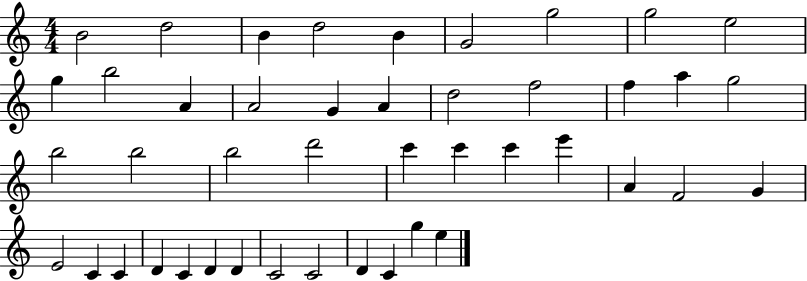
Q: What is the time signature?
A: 4/4